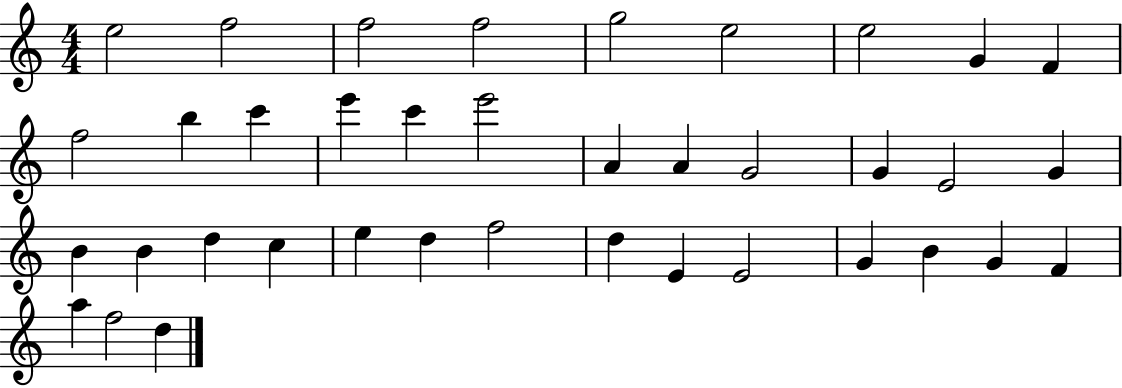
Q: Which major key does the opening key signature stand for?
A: C major